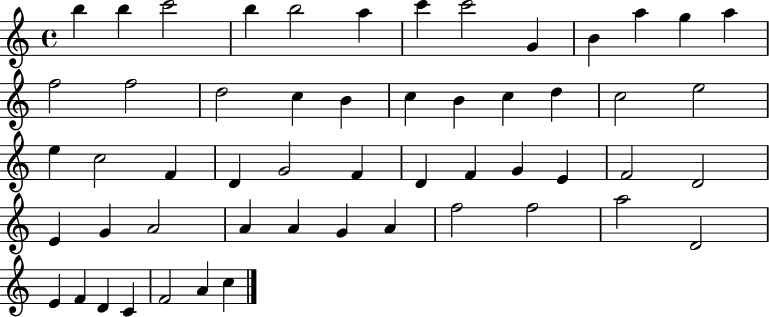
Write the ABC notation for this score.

X:1
T:
M:C
L:1/8
K:C
b2 b2 c'4 | b2 b4 a2 | c'2 c'4 G2 | B2 a2 g2 a2 |
f4 f4 | d4 c2 B2 | c2 B2 c2 d2 | c4 e4 |
e2 c4 F2 | D2 G4 F2 | D2 F2 G2 E2 | F4 D4 |
E2 G2 A4 | A2 A2 G2 A2 | f4 f4 | a4 D4 |
E2 F2 D2 C2 | F4 A2 c2 |]